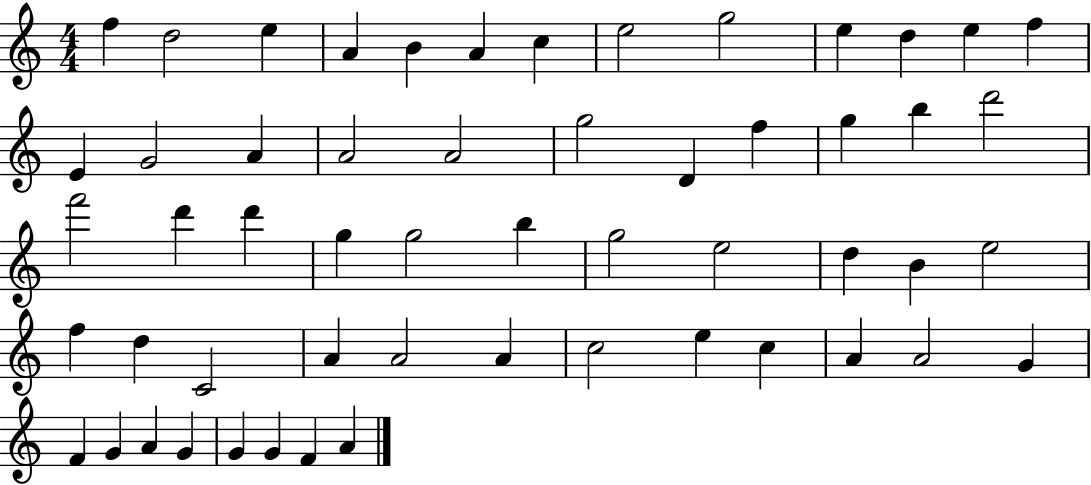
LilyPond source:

{
  \clef treble
  \numericTimeSignature
  \time 4/4
  \key c \major
  f''4 d''2 e''4 | a'4 b'4 a'4 c''4 | e''2 g''2 | e''4 d''4 e''4 f''4 | \break e'4 g'2 a'4 | a'2 a'2 | g''2 d'4 f''4 | g''4 b''4 d'''2 | \break f'''2 d'''4 d'''4 | g''4 g''2 b''4 | g''2 e''2 | d''4 b'4 e''2 | \break f''4 d''4 c'2 | a'4 a'2 a'4 | c''2 e''4 c''4 | a'4 a'2 g'4 | \break f'4 g'4 a'4 g'4 | g'4 g'4 f'4 a'4 | \bar "|."
}